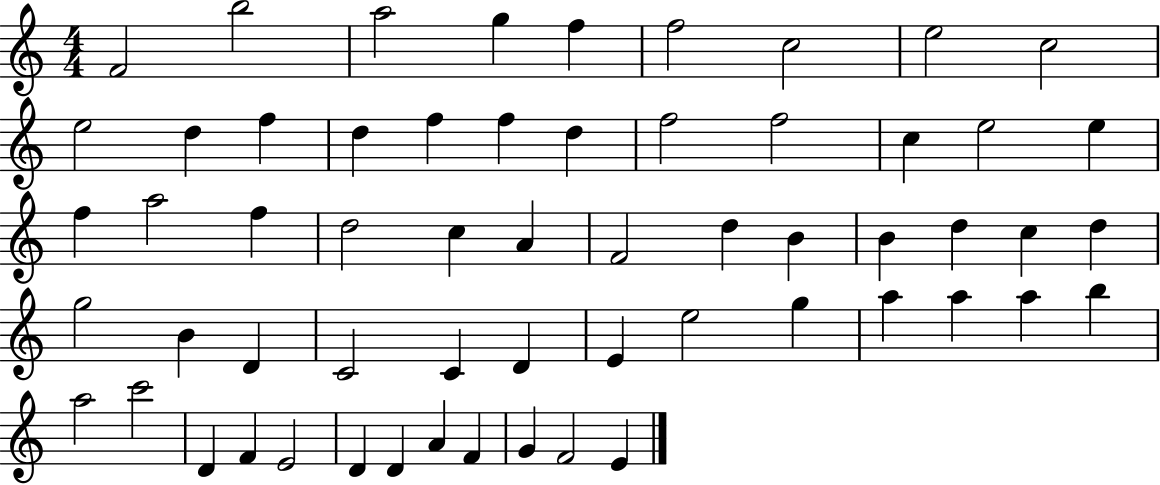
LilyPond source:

{
  \clef treble
  \numericTimeSignature
  \time 4/4
  \key c \major
  f'2 b''2 | a''2 g''4 f''4 | f''2 c''2 | e''2 c''2 | \break e''2 d''4 f''4 | d''4 f''4 f''4 d''4 | f''2 f''2 | c''4 e''2 e''4 | \break f''4 a''2 f''4 | d''2 c''4 a'4 | f'2 d''4 b'4 | b'4 d''4 c''4 d''4 | \break g''2 b'4 d'4 | c'2 c'4 d'4 | e'4 e''2 g''4 | a''4 a''4 a''4 b''4 | \break a''2 c'''2 | d'4 f'4 e'2 | d'4 d'4 a'4 f'4 | g'4 f'2 e'4 | \break \bar "|."
}